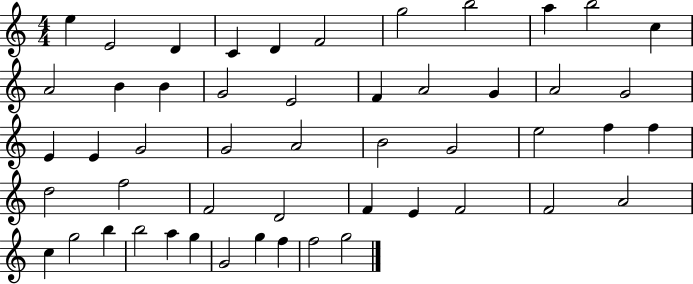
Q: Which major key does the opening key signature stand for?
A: C major